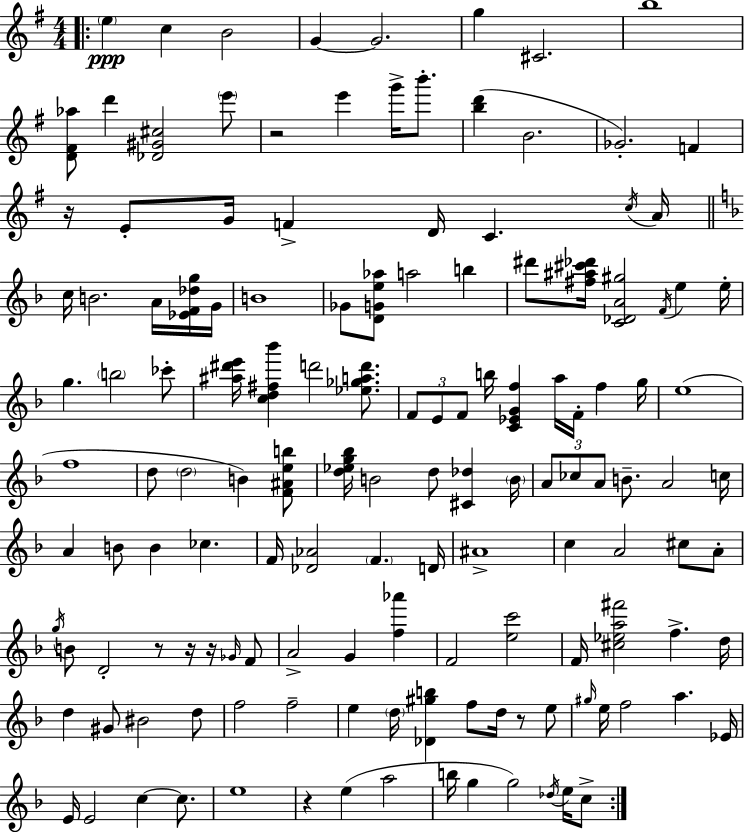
X:1
T:
M:4/4
L:1/8
K:Em
|: !ppp!e2 c2 B4 | G2- G6 | g2 ^C6 | b8 |
[DF_a] d'2 [_D^G^c]4 e' | z4 e'2 !accent!g'/2 .b'3/2 | ([bd']2 B6 | ._G6) =F2 |
z/2 .E G/2 !accent!=F2 D/2 C3 {/c/2} A/2 ||
K:F
c/2 =B6 A/2 [_EF_dg]/2 G/2 | =B8 | _G [D=Ge_a] =a4 =b2 | ^d' [^f^a^c'_d']/2 [=C_D=A^g]4 {/=F/2} e2 .e/2 |
g3 =b4 ._c' | [^a^d'e']/2 [c=d^fb']2 =d'4 [_e_g=a=d']3/2 | (3F E F =b/2 [C_EGf]2 a/2 .F/2 f2 g/2 | (e8 |
f8 | d d4 =B2) [F^Ae=b] | [d_egb]/2 =B4 d [^C_d]2 =B/2 | (3A _c A !tenuto!=B3/2 A4 =c/2 |
A2 =B =B2 _c3 | F/2 [_D_A]4 F3 =D/2 | !accent!^A8 | c2 A4 ^c .A |
{/g/2} =B .D4 z z/2 z/2 {_G/2} F | !accent!A4 G2 [f_a']2 | F4 [ec']4 | F/2 [^c_ea^f']4 !accent!=f3 d/2 |
d2 ^G ^B4 d | f4 !tenuto!f4 | e2 d/2 [_D^g=b]2 f =d/2 z e | {^g/2} e/2 f4 a3 _E/2 |
E/2 E4 c2- c3/2 | e8 | z2 (e2 a4 | =b/2 g2 g4) {/_d/2} e/2 !accent!c :|